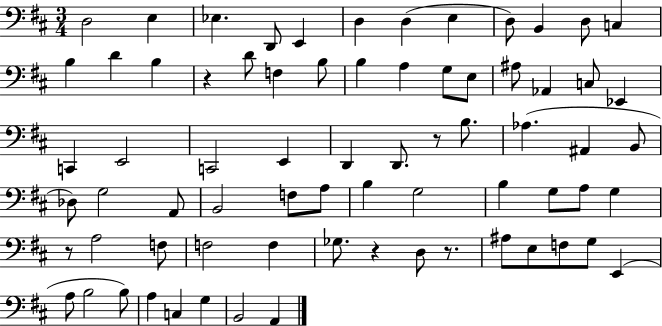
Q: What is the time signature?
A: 3/4